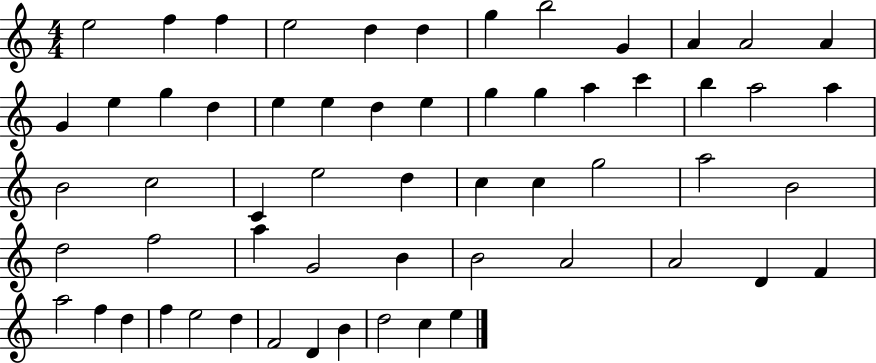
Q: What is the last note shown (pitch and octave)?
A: E5